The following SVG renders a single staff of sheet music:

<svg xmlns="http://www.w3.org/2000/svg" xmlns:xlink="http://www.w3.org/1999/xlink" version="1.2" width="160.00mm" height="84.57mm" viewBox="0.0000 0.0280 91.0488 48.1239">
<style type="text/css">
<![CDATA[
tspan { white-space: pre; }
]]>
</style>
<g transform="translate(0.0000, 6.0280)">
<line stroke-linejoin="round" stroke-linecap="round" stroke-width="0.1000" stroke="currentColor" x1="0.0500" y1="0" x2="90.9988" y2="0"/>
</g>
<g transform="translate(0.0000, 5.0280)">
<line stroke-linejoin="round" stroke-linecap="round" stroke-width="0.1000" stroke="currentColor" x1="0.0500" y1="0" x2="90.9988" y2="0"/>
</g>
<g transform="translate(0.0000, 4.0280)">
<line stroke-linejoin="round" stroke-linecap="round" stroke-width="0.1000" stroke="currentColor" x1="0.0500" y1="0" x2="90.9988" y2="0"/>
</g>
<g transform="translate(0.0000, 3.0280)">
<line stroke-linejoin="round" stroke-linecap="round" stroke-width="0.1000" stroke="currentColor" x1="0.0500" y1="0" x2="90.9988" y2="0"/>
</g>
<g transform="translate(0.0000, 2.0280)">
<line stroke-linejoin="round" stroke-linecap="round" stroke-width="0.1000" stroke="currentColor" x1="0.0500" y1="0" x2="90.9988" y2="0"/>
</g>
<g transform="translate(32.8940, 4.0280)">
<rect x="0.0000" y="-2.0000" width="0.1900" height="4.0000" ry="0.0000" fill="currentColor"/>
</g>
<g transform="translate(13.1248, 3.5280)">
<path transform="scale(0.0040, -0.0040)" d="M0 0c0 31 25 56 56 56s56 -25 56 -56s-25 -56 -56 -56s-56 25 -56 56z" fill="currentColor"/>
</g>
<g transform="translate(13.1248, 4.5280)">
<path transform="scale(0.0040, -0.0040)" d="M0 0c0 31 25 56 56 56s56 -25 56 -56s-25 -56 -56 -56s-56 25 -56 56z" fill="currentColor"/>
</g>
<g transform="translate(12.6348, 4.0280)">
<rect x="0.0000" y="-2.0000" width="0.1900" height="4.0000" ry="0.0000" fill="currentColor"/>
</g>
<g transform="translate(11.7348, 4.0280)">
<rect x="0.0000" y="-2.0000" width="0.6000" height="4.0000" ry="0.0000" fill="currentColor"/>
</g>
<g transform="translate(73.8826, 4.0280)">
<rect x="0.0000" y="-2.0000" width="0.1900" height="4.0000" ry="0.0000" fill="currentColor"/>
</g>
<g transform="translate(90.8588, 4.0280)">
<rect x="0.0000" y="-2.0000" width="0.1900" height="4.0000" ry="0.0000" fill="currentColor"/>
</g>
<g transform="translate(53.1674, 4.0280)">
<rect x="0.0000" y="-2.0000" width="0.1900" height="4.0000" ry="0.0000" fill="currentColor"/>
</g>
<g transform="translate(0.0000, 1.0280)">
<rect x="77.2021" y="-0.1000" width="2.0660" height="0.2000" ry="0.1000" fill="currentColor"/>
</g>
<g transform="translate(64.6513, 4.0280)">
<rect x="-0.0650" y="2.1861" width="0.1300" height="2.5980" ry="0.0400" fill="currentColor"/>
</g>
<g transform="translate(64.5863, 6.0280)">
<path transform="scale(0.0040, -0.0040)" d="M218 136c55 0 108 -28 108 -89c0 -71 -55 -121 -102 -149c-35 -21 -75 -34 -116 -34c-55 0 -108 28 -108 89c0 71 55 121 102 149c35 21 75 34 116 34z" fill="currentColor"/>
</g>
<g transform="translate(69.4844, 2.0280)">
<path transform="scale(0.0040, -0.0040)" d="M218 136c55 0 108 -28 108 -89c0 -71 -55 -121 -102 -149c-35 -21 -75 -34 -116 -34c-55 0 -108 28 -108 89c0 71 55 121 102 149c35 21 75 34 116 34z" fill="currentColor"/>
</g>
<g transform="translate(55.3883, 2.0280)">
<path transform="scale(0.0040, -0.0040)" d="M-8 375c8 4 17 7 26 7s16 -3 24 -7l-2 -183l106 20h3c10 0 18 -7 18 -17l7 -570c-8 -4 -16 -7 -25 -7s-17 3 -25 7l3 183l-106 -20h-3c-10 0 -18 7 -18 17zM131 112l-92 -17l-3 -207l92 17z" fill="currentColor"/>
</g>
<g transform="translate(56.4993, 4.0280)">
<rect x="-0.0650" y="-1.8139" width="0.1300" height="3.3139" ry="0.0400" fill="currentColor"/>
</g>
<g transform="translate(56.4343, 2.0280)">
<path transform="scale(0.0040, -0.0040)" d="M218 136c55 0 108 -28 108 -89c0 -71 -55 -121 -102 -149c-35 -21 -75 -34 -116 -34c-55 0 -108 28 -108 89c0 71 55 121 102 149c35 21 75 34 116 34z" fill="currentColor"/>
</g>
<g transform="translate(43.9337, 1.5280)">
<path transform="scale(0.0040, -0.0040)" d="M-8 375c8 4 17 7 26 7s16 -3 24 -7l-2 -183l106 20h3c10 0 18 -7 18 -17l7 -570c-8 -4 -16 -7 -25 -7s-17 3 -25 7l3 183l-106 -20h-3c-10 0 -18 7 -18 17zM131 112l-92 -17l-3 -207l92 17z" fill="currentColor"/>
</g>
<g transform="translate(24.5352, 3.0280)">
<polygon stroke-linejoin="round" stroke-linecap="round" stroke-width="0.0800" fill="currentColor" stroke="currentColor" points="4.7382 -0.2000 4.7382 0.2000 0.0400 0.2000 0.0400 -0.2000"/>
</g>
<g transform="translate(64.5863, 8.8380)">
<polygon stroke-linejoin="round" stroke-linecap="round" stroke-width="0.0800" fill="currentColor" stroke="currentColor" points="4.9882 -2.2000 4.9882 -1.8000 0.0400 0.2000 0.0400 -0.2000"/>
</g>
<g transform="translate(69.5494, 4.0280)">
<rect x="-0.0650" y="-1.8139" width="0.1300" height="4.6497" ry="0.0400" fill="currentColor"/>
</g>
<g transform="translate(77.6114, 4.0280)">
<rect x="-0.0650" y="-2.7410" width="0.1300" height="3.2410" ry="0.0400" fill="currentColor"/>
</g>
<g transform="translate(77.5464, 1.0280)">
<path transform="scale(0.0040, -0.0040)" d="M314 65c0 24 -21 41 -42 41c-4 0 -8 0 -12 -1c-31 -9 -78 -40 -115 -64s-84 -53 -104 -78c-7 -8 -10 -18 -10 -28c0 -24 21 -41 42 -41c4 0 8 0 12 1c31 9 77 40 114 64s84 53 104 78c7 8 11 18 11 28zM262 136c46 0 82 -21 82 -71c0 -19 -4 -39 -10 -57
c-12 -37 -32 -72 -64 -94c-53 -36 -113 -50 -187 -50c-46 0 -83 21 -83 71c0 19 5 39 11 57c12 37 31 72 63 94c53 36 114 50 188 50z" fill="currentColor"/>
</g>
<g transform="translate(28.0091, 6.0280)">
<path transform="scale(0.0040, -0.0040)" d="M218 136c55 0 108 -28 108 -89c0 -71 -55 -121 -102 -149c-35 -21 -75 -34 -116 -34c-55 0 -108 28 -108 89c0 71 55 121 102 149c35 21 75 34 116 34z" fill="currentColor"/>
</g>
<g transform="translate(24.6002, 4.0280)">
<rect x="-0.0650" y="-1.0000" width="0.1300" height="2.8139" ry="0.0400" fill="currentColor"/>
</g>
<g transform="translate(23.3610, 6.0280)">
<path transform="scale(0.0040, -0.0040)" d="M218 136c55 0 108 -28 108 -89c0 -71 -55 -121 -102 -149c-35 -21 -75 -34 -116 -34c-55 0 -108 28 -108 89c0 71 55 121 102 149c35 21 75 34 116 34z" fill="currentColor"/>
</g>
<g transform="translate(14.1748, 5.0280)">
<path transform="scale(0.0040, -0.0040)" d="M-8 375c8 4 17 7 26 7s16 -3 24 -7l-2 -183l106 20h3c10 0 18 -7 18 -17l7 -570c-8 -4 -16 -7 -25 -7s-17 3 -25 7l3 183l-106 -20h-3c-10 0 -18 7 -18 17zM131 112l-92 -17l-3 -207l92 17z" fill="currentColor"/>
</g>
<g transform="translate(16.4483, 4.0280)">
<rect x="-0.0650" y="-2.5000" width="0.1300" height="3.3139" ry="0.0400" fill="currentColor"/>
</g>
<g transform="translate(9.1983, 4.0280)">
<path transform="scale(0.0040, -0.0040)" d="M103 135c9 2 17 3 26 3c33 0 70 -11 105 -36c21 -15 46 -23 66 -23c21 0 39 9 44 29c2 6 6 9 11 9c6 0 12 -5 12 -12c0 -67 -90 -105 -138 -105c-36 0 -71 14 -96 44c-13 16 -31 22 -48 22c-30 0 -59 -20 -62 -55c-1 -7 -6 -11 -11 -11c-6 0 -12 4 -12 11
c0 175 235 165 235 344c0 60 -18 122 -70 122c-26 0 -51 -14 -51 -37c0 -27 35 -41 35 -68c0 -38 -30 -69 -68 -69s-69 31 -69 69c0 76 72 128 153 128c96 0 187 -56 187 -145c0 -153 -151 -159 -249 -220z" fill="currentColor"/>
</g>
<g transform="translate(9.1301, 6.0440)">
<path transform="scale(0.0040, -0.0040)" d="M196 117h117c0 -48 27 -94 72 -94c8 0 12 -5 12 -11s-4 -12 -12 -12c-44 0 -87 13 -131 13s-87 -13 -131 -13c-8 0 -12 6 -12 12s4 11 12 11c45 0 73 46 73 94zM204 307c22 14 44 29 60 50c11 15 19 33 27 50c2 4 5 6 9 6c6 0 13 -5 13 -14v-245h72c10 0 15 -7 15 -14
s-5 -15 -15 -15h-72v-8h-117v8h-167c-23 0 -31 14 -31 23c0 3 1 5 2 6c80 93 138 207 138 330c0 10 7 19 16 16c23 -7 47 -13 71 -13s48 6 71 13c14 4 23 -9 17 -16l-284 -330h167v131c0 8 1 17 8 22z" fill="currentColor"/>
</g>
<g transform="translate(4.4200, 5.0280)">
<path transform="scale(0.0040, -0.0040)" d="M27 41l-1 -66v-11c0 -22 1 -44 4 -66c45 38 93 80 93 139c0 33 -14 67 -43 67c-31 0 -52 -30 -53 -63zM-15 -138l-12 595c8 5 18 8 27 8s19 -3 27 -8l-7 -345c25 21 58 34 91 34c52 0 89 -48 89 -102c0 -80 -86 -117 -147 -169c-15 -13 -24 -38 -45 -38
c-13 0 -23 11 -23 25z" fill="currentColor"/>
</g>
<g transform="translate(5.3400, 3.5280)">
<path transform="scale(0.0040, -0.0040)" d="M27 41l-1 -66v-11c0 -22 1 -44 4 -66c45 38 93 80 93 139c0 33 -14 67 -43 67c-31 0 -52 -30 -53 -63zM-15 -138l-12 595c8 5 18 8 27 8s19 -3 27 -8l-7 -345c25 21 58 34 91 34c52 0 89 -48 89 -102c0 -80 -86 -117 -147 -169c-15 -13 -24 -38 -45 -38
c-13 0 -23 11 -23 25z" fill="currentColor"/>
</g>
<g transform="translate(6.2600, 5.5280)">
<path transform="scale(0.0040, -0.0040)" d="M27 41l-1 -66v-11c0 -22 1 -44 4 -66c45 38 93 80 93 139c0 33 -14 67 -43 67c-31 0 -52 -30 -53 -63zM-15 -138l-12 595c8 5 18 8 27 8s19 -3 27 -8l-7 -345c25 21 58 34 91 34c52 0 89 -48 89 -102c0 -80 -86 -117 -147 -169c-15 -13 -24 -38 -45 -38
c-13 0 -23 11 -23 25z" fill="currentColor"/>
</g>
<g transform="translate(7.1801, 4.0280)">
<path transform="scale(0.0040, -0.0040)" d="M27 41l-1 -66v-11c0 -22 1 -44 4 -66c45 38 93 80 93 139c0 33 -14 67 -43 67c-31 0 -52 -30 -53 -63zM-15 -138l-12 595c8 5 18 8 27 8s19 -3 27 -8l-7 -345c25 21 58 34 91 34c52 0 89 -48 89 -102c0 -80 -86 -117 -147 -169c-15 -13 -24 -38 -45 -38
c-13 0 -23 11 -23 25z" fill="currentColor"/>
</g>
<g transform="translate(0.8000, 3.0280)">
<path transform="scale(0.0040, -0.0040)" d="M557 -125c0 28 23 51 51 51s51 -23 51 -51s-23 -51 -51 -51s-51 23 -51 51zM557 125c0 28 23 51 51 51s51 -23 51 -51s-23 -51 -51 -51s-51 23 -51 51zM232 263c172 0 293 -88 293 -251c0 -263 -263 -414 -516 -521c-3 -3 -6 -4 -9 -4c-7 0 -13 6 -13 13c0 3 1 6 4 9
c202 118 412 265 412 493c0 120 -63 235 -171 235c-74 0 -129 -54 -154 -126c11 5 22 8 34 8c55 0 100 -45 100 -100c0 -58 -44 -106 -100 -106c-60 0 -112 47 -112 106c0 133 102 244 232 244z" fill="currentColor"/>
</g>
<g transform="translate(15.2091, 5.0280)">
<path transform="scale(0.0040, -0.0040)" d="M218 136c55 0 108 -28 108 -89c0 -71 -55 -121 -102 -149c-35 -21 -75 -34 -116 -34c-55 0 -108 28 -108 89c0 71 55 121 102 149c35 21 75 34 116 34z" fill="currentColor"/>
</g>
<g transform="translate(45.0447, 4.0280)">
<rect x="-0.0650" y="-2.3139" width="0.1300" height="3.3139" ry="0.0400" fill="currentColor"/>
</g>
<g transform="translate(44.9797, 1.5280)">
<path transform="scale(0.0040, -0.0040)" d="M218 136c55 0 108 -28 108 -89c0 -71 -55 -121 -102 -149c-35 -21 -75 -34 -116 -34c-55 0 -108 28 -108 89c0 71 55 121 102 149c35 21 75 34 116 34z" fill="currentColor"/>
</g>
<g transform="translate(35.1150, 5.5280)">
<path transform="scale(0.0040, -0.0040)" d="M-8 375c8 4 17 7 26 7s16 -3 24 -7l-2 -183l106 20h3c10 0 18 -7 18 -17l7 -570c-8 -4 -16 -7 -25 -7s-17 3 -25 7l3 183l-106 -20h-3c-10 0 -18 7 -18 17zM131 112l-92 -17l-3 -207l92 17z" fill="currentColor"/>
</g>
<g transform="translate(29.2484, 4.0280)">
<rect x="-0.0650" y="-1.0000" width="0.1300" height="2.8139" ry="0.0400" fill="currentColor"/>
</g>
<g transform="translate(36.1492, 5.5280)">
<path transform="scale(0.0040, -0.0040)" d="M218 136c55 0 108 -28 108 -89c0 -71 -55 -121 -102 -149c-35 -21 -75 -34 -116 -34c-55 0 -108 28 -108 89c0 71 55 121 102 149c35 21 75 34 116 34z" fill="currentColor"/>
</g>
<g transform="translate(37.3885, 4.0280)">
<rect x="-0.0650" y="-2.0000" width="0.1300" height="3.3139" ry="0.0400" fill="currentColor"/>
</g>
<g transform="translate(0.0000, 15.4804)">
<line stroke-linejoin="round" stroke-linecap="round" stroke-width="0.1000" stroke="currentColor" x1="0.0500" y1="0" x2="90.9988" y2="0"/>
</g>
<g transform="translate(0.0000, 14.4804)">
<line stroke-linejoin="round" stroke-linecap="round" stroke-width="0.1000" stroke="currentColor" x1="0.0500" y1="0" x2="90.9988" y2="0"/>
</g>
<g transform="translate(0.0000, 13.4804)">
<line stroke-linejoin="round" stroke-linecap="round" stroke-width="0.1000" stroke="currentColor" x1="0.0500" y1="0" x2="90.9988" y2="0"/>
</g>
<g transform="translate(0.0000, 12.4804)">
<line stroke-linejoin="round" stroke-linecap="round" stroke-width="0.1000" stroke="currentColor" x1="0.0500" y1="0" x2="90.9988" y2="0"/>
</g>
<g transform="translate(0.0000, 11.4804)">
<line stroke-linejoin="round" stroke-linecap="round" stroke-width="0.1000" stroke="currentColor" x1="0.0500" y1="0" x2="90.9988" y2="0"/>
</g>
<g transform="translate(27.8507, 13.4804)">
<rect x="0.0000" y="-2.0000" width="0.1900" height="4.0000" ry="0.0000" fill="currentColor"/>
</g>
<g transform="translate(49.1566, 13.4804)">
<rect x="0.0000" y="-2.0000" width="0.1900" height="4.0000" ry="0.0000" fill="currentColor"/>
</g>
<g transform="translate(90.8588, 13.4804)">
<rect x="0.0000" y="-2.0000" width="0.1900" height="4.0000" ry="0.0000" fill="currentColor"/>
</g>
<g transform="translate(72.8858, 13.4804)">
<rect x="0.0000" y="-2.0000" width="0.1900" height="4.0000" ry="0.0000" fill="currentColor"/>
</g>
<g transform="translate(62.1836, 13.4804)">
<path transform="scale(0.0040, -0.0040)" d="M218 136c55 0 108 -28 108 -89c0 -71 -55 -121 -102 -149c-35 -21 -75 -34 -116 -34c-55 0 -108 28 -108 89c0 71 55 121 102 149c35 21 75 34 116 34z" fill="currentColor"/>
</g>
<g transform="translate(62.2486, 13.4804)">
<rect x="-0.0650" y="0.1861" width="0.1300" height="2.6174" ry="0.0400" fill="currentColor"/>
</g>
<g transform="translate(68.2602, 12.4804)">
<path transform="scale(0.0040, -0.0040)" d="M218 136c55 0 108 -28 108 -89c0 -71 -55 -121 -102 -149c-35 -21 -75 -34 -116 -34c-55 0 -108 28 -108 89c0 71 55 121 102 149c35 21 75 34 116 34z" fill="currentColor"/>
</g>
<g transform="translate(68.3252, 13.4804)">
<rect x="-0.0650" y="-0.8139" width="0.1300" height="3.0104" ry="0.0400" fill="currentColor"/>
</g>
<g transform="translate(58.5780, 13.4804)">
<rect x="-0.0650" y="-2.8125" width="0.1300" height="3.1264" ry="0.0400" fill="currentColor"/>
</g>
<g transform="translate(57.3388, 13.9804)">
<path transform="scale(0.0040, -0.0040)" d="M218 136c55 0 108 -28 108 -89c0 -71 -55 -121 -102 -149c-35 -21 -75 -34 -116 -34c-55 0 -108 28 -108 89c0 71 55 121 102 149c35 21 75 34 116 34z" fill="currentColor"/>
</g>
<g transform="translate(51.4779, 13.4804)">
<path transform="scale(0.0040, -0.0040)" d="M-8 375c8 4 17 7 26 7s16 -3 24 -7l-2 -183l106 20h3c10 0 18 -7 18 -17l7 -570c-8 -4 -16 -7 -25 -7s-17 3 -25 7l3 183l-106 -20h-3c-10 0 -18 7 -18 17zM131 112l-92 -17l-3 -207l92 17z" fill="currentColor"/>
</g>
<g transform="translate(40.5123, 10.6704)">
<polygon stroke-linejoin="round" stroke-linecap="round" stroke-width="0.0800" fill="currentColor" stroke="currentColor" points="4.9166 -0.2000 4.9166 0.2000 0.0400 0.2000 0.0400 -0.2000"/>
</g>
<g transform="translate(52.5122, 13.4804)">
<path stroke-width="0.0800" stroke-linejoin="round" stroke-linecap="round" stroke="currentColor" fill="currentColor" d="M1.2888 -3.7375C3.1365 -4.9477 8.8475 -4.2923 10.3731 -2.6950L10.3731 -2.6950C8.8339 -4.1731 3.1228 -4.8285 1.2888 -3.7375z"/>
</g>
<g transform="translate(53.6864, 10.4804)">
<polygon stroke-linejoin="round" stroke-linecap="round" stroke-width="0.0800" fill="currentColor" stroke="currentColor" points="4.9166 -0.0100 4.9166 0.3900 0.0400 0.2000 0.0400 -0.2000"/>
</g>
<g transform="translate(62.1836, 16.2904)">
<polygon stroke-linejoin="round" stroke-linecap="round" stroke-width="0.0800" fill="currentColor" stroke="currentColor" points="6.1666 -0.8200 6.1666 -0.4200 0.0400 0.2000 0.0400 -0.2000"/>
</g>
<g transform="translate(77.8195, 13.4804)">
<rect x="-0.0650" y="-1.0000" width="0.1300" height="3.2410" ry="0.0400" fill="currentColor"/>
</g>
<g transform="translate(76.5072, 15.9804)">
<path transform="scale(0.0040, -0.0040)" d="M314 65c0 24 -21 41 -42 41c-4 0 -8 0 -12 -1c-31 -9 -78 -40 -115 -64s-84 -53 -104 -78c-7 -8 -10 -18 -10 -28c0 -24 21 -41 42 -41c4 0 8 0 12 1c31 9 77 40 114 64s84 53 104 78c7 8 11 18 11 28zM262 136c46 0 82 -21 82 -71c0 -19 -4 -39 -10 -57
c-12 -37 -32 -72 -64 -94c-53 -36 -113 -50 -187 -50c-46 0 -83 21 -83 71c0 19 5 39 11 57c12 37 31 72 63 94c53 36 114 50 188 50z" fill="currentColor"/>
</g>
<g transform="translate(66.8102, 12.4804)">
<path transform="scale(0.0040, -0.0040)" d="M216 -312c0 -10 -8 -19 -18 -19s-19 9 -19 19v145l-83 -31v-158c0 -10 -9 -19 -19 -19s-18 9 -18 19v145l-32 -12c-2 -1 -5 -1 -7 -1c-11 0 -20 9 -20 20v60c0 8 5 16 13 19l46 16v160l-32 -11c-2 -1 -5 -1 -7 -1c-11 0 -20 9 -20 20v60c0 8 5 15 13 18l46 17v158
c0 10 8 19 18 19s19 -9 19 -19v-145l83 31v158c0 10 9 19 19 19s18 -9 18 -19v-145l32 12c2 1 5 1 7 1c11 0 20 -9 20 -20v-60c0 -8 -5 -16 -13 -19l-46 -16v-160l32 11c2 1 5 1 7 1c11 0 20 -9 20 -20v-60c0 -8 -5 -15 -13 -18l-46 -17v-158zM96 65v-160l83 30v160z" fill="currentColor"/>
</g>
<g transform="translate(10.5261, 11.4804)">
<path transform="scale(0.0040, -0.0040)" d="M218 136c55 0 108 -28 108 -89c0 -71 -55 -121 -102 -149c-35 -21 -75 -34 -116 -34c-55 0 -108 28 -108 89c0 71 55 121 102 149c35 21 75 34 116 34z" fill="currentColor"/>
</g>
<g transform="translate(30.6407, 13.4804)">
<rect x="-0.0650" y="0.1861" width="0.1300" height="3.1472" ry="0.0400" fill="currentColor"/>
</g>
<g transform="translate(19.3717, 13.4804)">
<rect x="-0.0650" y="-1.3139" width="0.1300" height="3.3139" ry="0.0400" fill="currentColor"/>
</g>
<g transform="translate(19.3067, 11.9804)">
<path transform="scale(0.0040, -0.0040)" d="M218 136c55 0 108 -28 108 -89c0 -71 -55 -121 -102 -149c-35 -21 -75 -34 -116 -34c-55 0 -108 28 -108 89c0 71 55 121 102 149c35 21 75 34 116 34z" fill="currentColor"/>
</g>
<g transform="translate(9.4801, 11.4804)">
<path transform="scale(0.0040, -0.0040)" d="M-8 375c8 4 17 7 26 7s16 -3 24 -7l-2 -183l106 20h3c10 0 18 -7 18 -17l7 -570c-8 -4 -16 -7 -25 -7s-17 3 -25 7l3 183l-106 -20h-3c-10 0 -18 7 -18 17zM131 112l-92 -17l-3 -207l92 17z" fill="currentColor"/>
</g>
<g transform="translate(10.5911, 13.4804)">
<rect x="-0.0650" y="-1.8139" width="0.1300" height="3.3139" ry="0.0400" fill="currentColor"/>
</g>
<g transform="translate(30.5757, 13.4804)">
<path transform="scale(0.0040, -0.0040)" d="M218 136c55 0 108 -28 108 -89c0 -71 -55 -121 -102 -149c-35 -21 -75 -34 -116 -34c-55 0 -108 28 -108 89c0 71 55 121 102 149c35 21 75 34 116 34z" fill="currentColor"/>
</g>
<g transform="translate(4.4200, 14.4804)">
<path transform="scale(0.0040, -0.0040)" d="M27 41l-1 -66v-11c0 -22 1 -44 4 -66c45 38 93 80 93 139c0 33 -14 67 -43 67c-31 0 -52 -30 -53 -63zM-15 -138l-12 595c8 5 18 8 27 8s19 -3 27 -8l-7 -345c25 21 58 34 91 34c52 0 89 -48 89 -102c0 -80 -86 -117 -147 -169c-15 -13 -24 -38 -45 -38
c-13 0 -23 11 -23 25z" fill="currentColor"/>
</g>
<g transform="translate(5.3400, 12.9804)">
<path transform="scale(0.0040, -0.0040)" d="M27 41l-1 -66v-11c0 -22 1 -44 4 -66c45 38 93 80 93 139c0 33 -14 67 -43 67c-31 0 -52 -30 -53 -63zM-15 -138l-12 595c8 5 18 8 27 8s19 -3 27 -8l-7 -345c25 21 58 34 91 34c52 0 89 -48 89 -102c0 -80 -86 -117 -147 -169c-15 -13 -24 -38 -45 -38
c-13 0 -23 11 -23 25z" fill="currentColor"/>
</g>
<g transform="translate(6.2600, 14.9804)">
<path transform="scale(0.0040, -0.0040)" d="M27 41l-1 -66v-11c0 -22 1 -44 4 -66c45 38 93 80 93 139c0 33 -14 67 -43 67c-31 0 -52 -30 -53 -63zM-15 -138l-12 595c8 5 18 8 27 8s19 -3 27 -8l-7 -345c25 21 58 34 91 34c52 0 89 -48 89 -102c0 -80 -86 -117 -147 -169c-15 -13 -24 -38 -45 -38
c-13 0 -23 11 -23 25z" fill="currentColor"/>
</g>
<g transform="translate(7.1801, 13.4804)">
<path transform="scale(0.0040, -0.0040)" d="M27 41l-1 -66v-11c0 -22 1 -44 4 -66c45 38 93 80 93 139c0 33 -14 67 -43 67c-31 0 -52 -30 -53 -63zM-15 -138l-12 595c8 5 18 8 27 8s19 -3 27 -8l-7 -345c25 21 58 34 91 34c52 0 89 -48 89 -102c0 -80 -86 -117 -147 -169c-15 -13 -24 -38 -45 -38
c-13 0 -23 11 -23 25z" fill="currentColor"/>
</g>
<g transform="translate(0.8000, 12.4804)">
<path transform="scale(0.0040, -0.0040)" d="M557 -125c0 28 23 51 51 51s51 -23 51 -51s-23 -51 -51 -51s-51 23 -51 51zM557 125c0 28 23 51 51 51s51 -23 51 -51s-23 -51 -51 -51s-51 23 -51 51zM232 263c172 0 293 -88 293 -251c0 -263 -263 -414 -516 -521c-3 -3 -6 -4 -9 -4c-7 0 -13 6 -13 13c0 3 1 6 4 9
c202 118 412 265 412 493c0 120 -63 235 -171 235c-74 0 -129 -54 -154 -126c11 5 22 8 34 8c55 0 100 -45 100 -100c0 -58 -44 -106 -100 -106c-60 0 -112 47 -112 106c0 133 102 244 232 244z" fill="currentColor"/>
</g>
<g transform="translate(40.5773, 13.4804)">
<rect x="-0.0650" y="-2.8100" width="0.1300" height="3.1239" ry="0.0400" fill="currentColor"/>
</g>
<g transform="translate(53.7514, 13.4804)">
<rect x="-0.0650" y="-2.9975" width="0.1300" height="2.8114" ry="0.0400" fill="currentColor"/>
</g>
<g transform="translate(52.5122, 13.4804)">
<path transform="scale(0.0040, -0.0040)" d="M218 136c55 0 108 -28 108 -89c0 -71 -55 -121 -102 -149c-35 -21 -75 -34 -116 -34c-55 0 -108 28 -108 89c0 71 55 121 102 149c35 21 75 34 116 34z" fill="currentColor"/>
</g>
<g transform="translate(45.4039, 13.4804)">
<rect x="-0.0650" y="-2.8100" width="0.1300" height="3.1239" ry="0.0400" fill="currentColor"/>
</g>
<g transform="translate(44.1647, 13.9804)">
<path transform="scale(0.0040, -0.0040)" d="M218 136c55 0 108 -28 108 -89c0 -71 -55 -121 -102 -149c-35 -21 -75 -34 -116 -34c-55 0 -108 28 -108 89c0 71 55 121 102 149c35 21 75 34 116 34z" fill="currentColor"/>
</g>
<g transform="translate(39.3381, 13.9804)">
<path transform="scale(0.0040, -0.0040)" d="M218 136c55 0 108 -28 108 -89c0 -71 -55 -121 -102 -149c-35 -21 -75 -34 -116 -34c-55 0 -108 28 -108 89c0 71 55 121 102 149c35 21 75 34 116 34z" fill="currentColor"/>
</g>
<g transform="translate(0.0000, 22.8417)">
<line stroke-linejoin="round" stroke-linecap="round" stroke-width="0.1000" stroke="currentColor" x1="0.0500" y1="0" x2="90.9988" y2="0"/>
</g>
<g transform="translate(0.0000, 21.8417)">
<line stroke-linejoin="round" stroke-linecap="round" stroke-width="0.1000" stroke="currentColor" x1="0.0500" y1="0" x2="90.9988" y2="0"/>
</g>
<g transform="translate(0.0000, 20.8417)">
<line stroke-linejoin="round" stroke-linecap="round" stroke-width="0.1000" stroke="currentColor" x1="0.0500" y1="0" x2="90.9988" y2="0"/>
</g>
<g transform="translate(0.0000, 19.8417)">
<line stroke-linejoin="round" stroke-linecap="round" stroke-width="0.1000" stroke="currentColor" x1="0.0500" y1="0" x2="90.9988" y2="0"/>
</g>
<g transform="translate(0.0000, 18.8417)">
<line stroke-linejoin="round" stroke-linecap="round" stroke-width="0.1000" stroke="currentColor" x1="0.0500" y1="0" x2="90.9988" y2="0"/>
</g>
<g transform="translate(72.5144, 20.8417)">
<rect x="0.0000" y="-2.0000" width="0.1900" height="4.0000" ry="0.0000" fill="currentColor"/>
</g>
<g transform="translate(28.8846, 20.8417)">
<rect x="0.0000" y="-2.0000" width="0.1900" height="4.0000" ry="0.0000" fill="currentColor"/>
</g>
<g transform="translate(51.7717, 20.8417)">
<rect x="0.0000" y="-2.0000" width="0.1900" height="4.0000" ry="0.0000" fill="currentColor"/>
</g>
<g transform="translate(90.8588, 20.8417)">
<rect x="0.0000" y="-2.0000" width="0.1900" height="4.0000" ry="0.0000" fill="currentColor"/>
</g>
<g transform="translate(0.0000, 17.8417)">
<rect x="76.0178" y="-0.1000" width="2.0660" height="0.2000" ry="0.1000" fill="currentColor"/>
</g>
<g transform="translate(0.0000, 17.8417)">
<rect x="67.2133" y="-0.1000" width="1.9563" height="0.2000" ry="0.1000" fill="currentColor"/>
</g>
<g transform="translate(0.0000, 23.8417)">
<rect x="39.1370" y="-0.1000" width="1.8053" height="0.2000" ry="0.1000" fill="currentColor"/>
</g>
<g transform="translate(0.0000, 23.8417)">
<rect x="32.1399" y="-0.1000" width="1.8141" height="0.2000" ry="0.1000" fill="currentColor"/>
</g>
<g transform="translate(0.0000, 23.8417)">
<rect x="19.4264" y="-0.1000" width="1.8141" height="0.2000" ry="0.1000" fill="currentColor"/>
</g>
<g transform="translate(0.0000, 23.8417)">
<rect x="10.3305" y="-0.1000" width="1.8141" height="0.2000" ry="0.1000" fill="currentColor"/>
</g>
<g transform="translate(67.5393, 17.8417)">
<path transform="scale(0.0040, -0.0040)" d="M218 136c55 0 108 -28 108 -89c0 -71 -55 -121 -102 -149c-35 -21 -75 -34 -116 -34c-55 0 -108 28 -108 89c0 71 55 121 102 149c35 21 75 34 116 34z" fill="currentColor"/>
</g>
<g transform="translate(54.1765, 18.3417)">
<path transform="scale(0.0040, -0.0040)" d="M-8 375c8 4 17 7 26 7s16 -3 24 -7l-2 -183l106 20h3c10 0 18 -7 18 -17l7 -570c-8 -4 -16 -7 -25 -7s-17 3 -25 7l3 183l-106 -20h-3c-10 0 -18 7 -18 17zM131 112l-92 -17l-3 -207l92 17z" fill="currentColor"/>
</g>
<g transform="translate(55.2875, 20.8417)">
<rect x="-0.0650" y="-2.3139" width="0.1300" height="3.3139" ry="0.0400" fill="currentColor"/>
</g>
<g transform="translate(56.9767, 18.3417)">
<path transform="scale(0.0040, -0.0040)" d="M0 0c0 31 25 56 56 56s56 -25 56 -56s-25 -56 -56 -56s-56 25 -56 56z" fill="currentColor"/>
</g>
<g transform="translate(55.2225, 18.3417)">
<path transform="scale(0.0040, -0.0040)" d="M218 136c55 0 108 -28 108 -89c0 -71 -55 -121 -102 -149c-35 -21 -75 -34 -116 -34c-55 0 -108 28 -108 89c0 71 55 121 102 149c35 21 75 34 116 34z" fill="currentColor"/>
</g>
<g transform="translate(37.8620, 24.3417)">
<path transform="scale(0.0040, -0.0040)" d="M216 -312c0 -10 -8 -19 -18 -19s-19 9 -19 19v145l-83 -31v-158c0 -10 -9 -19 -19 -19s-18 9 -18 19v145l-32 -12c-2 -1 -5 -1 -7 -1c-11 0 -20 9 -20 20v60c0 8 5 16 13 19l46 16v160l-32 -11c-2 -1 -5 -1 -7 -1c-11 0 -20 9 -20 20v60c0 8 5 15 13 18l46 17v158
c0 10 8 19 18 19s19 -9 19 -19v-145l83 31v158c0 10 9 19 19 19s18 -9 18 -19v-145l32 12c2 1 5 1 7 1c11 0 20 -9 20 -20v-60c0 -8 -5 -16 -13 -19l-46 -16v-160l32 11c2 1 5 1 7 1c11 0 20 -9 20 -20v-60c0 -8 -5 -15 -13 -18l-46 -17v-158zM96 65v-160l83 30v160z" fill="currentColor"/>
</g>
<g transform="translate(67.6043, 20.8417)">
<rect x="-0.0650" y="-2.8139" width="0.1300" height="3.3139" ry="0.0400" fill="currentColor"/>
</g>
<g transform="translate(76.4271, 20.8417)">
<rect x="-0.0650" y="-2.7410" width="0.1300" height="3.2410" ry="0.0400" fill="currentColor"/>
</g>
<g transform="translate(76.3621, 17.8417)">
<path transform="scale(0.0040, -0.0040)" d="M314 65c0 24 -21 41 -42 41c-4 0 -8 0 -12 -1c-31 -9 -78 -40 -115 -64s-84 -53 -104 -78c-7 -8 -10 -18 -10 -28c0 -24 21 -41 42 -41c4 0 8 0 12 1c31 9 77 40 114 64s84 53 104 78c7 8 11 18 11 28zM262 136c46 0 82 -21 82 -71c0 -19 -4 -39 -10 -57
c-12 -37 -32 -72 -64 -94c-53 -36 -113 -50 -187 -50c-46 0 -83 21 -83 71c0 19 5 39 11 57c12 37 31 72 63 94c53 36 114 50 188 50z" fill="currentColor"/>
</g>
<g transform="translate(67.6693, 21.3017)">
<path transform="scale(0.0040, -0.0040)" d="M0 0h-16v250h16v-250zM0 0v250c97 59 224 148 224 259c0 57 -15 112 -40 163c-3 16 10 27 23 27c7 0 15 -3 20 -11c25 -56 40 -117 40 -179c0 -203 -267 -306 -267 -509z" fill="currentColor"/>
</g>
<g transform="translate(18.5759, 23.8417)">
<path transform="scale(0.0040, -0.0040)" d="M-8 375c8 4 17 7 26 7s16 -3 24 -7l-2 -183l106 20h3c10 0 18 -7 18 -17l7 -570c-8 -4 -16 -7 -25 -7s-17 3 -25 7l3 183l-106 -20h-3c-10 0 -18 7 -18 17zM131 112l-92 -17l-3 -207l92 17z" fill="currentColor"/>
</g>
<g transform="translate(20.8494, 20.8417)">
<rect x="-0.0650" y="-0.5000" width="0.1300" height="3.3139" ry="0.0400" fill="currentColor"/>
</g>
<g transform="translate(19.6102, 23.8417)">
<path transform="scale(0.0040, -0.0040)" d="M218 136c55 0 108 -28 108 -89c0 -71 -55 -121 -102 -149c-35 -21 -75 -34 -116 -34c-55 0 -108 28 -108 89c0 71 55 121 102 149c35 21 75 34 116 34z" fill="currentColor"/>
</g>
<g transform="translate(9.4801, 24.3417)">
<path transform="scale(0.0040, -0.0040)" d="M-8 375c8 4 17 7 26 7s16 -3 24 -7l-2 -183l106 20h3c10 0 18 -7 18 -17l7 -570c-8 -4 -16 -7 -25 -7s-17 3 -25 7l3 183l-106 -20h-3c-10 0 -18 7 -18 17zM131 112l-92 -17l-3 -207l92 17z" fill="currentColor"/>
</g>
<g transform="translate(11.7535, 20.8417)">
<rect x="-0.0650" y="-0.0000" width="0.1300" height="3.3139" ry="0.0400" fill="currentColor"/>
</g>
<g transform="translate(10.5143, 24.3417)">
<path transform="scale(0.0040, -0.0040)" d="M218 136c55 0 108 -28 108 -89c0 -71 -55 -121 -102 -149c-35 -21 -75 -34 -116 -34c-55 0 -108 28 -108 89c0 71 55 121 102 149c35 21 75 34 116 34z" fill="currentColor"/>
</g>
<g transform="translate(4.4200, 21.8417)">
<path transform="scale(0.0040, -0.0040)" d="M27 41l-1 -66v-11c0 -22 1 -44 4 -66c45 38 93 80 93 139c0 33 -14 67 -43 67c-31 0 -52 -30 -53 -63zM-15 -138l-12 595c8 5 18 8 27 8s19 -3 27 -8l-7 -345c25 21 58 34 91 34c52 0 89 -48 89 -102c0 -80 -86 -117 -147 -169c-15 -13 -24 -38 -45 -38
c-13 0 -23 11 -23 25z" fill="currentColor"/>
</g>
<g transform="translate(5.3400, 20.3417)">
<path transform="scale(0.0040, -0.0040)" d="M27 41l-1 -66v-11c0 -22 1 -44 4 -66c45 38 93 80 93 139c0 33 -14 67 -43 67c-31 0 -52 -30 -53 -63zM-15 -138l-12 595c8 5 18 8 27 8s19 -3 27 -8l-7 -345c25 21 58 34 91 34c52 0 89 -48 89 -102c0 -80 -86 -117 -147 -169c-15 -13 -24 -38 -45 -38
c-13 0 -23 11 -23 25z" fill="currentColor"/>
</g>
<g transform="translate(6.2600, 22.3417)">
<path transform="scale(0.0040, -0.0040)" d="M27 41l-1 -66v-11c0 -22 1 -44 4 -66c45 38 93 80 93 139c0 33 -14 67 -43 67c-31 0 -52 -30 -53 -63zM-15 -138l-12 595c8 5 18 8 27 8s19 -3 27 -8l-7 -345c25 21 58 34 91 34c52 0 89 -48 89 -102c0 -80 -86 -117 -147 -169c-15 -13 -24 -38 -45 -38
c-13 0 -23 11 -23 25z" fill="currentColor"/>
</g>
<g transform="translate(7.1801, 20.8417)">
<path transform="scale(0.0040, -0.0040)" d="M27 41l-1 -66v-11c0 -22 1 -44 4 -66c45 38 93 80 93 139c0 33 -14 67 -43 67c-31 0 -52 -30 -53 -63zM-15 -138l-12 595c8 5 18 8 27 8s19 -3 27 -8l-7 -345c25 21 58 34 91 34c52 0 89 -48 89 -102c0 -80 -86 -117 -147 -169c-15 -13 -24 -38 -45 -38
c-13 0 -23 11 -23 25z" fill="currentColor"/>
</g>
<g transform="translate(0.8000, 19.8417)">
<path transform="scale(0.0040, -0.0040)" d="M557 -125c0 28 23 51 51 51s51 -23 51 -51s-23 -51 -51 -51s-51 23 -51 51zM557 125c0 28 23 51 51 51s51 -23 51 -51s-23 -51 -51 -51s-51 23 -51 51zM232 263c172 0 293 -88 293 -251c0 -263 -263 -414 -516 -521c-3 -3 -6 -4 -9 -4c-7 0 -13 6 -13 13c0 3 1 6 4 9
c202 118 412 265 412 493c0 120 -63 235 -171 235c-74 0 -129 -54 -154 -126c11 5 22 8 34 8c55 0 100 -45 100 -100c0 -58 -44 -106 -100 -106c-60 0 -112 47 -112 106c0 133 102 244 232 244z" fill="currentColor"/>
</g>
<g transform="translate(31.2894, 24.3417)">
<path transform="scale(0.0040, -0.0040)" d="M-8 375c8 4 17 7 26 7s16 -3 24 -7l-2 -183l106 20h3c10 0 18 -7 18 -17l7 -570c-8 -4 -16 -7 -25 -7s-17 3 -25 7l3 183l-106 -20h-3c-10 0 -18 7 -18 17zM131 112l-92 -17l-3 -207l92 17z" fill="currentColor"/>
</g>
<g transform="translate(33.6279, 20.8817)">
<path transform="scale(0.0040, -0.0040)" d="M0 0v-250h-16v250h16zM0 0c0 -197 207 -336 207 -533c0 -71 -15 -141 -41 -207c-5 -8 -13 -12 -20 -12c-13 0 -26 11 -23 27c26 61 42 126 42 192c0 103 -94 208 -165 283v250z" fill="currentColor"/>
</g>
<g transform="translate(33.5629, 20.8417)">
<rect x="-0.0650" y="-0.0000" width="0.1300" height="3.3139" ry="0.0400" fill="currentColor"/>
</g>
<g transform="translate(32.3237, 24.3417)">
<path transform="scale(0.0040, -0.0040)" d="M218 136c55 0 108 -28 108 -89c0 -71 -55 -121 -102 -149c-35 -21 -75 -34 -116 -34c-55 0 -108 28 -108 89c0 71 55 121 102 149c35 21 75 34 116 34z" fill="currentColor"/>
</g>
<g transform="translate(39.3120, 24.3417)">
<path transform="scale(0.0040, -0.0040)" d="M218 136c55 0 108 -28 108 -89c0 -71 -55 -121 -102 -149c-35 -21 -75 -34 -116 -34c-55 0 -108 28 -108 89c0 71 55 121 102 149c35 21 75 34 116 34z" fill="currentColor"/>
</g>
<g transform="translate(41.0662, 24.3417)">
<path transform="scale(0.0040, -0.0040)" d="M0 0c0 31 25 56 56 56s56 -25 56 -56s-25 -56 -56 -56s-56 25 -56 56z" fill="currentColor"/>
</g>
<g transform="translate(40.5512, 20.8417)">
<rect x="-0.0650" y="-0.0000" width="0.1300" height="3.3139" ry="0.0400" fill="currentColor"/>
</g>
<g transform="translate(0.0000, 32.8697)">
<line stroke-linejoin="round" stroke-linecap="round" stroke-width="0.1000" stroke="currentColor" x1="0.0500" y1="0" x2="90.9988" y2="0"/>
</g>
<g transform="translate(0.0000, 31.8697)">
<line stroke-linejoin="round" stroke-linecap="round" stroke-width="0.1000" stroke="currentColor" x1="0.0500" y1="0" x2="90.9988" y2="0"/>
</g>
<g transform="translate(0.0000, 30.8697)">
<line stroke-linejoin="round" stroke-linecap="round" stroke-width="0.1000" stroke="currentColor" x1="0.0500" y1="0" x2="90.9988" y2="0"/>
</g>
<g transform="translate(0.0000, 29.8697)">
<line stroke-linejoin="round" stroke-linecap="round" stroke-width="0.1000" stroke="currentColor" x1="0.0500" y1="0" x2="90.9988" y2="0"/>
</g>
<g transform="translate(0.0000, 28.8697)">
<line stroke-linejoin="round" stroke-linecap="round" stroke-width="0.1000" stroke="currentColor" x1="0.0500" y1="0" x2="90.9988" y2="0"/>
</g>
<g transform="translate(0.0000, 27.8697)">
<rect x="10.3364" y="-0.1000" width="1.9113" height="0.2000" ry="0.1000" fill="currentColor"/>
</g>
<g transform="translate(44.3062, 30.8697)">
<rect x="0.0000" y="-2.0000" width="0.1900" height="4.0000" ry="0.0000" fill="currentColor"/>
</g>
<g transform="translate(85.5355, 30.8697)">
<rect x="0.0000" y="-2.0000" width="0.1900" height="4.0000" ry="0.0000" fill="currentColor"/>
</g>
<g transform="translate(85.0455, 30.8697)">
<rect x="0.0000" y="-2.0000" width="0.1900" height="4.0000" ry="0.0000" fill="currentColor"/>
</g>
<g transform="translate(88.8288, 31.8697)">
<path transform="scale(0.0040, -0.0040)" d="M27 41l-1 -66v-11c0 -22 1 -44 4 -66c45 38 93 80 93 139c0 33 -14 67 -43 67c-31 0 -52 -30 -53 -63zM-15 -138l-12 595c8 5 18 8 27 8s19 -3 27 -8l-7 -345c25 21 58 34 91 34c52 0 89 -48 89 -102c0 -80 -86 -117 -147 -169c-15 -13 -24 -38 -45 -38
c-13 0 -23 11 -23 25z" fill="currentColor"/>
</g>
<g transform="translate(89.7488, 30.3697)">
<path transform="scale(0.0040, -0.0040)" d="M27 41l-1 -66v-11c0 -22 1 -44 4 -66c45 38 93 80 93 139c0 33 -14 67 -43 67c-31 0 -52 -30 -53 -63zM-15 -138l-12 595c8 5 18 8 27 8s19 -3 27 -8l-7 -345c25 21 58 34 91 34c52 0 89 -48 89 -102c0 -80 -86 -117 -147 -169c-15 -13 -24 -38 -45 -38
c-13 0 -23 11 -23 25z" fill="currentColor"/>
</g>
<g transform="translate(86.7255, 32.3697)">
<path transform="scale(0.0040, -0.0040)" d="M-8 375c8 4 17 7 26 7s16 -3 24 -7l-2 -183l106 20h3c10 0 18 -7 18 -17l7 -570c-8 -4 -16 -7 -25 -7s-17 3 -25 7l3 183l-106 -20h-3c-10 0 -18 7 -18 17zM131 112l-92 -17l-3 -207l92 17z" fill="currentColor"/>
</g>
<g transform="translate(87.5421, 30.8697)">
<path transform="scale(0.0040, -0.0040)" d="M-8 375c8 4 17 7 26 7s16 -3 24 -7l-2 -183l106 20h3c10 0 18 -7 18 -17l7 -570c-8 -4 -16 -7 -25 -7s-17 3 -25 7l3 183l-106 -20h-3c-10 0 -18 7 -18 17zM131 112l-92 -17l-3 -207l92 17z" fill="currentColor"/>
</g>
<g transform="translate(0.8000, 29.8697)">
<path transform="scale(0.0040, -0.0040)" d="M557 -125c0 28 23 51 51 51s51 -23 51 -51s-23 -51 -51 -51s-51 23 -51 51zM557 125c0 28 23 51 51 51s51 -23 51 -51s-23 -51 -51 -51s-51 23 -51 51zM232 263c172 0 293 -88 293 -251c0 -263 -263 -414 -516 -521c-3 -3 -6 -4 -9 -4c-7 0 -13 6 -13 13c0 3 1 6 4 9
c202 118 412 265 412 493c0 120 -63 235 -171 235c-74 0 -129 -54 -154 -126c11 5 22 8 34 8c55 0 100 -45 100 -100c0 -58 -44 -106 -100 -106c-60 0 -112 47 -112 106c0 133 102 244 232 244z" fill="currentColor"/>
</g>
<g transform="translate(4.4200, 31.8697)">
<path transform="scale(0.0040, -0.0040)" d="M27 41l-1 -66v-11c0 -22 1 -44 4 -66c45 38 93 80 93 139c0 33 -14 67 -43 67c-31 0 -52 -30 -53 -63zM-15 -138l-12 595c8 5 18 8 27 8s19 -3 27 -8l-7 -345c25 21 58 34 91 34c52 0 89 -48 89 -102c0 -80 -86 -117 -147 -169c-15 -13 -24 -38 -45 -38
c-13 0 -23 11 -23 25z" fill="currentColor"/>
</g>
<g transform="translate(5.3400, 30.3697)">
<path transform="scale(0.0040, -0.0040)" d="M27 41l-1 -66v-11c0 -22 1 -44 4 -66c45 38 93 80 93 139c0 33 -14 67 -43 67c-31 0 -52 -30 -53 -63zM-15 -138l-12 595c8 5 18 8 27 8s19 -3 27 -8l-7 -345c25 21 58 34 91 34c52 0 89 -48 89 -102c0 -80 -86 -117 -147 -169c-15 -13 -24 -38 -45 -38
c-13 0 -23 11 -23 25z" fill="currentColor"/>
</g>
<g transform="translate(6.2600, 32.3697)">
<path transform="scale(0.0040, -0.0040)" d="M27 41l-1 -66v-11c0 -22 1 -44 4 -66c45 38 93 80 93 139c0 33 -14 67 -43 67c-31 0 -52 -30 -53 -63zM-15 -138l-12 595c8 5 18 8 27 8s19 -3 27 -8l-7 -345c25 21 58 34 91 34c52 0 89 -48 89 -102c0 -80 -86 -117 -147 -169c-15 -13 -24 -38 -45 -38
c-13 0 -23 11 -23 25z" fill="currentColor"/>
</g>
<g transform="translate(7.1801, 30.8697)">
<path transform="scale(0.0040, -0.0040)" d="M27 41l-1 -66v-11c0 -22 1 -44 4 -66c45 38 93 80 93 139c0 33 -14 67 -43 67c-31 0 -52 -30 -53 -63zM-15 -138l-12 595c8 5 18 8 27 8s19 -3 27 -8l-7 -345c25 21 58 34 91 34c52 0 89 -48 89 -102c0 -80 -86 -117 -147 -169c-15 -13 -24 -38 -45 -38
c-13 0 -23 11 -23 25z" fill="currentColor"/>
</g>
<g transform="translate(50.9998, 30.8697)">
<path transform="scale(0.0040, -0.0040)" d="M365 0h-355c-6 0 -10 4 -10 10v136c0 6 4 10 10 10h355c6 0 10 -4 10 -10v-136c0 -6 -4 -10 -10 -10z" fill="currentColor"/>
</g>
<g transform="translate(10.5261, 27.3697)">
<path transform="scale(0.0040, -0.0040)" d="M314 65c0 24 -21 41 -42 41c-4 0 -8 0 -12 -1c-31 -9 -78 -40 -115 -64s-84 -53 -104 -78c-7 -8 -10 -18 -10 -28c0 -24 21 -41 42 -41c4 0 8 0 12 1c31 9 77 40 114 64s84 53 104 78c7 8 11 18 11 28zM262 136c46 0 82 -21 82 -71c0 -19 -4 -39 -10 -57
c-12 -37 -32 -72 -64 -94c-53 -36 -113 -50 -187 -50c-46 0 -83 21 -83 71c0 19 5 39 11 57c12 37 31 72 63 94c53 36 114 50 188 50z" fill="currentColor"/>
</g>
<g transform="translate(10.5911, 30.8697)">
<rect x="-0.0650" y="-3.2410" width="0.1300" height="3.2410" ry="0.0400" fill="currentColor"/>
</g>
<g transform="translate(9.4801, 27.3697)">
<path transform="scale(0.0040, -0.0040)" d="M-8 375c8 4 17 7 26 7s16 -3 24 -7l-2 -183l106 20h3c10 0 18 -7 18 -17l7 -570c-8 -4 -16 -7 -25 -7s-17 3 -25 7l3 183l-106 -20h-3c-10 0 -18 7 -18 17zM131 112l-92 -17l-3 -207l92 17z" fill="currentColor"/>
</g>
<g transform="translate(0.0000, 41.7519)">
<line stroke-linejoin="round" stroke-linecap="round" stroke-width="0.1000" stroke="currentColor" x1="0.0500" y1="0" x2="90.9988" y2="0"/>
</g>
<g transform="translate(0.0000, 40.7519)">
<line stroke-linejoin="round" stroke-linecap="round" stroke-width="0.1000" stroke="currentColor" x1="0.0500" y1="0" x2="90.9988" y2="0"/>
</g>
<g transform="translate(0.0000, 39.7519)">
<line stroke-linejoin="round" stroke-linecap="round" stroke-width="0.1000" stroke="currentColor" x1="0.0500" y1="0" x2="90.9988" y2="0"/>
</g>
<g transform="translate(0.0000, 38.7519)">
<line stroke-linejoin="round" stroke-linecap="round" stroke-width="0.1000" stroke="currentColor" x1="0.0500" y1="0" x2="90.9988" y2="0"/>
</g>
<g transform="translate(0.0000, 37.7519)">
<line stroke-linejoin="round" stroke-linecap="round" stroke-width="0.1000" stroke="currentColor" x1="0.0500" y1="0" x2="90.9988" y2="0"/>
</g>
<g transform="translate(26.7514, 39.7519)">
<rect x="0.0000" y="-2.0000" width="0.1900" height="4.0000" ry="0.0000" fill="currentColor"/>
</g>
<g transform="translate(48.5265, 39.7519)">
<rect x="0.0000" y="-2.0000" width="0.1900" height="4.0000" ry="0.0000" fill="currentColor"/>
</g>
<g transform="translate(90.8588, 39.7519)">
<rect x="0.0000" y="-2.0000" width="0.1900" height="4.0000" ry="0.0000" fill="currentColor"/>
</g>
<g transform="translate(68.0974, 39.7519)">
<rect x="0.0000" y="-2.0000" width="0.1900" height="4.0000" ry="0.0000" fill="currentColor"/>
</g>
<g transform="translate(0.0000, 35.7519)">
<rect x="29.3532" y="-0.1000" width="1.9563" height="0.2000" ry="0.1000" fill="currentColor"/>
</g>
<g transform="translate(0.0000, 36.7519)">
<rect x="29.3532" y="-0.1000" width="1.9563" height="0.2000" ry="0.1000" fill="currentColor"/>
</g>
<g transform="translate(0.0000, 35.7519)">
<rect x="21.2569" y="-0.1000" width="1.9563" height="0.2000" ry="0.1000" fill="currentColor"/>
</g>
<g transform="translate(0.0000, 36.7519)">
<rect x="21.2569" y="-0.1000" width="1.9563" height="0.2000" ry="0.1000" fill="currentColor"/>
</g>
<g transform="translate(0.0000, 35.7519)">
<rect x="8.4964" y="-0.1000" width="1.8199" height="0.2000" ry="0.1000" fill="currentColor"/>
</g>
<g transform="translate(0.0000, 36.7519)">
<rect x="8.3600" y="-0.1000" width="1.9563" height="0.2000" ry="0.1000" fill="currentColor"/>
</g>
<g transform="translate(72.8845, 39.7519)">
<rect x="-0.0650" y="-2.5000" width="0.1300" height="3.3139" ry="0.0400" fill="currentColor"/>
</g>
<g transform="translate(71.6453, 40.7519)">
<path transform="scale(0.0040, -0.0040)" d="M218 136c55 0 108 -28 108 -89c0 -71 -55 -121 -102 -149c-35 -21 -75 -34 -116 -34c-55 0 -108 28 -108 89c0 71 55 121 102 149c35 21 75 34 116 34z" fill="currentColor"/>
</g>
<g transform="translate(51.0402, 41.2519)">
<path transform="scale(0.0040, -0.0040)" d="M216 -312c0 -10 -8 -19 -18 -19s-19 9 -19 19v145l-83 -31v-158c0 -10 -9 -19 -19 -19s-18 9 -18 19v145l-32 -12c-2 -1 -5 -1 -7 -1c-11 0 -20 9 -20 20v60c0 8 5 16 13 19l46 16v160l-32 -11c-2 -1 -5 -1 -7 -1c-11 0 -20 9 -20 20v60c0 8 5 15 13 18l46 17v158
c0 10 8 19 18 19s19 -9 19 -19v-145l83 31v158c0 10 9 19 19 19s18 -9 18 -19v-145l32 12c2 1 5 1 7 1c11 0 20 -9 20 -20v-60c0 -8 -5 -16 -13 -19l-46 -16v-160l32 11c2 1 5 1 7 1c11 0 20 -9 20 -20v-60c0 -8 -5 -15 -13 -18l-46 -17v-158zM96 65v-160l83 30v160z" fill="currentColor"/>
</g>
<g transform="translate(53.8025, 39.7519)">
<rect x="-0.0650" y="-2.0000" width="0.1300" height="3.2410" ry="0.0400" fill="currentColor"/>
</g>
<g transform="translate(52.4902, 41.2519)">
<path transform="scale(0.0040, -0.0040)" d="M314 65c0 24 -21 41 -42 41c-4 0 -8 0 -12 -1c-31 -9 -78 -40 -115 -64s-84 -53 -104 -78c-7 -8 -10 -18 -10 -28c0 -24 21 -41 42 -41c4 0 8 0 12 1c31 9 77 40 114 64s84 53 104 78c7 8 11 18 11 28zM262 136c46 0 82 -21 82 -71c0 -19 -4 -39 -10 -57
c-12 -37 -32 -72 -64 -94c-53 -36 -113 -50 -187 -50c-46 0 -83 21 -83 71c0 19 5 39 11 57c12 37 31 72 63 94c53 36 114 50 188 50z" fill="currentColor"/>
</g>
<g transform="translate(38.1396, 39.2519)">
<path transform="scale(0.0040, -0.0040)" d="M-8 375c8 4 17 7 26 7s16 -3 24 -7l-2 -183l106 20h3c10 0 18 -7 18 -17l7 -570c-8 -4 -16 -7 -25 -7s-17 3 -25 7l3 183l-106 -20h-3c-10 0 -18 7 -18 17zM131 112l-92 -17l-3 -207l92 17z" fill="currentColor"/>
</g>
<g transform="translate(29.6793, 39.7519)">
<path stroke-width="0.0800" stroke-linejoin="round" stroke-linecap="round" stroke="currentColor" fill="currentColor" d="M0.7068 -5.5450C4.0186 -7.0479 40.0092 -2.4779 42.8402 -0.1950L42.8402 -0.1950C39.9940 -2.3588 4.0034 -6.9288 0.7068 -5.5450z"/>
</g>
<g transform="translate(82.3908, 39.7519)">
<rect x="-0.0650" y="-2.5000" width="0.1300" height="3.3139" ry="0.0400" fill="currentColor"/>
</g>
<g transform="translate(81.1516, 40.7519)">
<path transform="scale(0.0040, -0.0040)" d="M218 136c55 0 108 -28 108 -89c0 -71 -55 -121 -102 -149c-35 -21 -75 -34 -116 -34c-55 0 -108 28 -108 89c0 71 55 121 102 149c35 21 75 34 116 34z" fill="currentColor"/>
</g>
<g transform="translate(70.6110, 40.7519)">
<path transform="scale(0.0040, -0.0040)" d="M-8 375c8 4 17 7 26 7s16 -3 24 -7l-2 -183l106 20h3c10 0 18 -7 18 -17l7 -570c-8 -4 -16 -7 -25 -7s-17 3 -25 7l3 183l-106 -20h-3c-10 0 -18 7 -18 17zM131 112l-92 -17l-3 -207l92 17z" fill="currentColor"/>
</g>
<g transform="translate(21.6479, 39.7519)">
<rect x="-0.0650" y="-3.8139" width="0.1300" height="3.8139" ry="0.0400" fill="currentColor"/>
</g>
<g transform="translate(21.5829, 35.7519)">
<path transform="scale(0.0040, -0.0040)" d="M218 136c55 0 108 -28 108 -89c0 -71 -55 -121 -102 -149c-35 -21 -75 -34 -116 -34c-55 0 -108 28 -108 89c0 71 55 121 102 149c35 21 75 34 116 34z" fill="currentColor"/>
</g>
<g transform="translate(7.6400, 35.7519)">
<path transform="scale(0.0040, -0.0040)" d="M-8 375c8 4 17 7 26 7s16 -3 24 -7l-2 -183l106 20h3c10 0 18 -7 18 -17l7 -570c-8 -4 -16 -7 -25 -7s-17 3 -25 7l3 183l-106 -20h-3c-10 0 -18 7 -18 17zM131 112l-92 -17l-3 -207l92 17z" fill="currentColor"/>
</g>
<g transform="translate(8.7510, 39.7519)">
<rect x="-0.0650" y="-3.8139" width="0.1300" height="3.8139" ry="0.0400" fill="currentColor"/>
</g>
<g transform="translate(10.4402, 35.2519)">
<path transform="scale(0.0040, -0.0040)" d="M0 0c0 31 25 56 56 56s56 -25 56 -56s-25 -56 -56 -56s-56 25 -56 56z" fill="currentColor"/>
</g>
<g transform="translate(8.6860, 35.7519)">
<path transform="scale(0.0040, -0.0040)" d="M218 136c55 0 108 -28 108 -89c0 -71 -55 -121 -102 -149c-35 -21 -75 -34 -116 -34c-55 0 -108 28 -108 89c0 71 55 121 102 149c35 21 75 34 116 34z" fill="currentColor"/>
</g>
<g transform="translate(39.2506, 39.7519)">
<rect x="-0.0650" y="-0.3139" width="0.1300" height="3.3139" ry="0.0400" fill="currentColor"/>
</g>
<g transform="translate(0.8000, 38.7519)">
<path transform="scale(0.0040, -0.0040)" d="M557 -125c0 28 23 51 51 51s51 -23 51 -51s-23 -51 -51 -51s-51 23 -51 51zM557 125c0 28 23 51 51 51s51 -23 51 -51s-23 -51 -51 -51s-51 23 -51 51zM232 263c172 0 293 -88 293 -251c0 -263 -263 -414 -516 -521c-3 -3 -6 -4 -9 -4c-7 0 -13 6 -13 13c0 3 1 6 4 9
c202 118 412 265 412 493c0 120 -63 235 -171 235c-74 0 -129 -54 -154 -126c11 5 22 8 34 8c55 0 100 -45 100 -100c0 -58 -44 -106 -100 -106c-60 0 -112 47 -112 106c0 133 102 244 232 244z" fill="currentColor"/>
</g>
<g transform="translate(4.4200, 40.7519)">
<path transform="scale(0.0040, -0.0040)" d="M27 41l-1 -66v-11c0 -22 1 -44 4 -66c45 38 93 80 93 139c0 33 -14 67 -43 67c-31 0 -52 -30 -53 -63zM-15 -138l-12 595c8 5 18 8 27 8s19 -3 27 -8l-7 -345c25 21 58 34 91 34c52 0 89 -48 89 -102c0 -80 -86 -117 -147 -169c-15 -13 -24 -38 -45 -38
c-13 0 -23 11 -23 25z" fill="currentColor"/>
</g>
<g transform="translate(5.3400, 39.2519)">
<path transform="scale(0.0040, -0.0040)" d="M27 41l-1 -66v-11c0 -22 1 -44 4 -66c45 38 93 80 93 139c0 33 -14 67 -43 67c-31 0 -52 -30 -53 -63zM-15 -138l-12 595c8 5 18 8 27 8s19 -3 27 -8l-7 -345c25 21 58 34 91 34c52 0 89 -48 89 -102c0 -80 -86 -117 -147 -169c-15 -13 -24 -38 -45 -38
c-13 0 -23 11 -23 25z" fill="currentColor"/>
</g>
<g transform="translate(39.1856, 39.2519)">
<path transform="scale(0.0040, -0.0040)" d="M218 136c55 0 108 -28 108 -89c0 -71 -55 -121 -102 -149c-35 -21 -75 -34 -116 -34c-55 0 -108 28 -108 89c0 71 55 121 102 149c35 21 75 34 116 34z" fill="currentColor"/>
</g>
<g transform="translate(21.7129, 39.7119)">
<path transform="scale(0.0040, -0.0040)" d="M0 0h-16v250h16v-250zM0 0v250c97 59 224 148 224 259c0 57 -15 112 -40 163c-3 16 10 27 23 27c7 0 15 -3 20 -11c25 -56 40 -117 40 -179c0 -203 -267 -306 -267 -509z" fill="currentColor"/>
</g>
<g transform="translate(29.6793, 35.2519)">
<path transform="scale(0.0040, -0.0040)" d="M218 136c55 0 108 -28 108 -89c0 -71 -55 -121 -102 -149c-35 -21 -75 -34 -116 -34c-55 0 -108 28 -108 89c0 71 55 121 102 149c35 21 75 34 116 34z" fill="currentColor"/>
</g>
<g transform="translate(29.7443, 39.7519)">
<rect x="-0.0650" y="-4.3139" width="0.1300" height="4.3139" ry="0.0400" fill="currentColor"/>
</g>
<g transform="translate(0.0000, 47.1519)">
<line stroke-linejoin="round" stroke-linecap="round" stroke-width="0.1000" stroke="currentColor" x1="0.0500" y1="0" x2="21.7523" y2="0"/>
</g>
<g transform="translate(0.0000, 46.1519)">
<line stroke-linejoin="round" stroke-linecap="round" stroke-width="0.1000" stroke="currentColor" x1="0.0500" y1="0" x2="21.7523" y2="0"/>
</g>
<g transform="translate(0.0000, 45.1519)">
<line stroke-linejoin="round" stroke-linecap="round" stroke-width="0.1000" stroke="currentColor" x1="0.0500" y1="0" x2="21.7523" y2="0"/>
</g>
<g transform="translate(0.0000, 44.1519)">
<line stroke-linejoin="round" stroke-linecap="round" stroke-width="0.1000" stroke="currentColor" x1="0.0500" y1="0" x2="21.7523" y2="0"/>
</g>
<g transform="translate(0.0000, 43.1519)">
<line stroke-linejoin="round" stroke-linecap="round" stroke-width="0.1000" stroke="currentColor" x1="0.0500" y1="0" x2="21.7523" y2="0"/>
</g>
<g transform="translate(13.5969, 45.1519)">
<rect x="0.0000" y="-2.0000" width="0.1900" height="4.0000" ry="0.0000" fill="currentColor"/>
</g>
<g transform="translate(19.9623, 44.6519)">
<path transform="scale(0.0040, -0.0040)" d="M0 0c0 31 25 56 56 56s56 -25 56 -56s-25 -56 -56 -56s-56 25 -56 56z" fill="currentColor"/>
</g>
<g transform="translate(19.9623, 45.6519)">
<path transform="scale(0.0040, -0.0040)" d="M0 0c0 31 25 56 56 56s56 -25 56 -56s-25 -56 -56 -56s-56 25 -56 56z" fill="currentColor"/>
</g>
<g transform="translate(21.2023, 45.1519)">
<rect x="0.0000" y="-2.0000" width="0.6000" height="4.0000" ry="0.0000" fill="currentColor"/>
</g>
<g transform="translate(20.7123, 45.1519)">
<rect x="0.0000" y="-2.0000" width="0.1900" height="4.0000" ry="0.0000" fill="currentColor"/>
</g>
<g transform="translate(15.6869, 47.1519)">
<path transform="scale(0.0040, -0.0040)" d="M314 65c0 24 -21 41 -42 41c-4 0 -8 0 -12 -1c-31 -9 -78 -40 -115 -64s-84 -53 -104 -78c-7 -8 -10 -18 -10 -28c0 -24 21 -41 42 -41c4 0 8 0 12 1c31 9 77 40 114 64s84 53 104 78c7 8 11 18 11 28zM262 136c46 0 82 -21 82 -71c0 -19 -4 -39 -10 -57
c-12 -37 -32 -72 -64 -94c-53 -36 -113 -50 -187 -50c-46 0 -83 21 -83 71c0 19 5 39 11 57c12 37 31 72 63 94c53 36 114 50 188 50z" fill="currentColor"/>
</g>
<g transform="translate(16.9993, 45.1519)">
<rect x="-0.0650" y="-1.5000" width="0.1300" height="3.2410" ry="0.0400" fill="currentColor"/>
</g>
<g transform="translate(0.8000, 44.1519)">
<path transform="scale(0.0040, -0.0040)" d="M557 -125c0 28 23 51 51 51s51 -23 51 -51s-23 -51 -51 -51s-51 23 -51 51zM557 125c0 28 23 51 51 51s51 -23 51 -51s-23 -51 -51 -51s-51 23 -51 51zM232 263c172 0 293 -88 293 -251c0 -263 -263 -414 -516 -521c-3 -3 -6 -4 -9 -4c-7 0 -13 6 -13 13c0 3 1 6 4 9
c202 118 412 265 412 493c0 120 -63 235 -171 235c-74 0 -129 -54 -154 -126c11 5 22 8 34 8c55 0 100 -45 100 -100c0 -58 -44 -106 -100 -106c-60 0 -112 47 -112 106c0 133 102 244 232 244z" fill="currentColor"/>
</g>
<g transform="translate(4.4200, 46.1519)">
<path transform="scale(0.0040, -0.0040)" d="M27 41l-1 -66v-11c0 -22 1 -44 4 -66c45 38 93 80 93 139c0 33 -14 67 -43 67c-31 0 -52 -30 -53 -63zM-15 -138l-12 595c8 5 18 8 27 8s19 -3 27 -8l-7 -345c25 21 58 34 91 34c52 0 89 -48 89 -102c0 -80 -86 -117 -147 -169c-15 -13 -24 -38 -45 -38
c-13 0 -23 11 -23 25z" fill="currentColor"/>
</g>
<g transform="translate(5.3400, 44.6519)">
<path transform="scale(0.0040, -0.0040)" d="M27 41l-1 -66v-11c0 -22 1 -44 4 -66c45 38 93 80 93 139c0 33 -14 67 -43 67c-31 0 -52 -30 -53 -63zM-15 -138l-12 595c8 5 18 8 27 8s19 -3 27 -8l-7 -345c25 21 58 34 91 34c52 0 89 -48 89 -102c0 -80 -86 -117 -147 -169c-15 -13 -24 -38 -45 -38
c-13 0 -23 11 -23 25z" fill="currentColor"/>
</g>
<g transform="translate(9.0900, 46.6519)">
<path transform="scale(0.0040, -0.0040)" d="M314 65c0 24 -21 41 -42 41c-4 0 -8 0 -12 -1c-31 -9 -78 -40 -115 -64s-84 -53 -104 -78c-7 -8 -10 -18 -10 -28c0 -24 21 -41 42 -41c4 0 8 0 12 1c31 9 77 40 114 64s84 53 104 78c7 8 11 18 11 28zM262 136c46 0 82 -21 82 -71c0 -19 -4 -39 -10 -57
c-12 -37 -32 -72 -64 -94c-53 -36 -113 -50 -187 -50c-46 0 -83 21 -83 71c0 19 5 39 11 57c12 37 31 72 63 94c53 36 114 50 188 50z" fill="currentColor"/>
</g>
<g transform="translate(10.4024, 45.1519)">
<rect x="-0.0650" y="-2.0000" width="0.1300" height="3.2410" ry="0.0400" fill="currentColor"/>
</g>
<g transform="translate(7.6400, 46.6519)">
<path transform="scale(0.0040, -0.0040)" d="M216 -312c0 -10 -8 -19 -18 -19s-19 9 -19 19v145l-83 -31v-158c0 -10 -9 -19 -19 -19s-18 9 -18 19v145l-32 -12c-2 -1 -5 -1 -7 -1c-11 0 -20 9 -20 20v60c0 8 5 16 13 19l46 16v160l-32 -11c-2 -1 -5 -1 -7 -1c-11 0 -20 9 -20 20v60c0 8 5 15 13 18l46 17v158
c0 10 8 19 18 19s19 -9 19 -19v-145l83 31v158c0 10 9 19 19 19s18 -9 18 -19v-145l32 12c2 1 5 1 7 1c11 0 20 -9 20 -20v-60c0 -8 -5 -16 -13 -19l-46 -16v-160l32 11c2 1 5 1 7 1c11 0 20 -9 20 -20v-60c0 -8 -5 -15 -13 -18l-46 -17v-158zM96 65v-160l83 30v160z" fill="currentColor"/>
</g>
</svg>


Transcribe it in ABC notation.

X:1
T:
M:2/4
L:1/8
K:Ab clef=bass
|: =B,,2 G,, G,, | =A,,2 =B,2 | =A,2 G,, =A, | C4 |
=A,2 G,2 | D,2 C, C, | (=D, C, =D,) ^F, | F,,4 |
=D,,2 =E,,2 | =D,, ^D,,3 | =B,3 C | C4 |
=D4 | z4 ||
K:Bb clef=bass
=E3 =E | (F2 =E,2 | ^A,,4 | =B,,2) =B,,2 |
^A,,4 | G,,4 :|